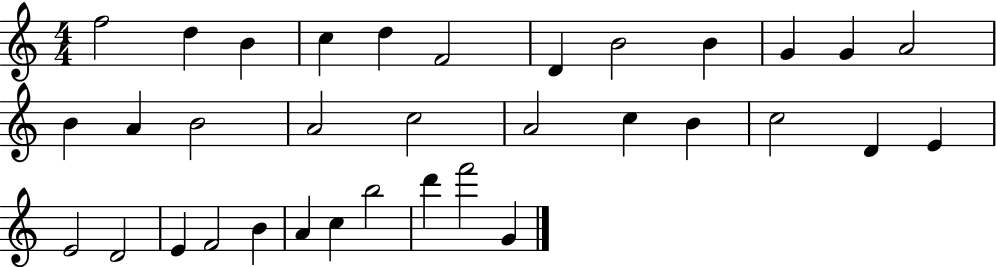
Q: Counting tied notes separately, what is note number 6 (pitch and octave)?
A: F4